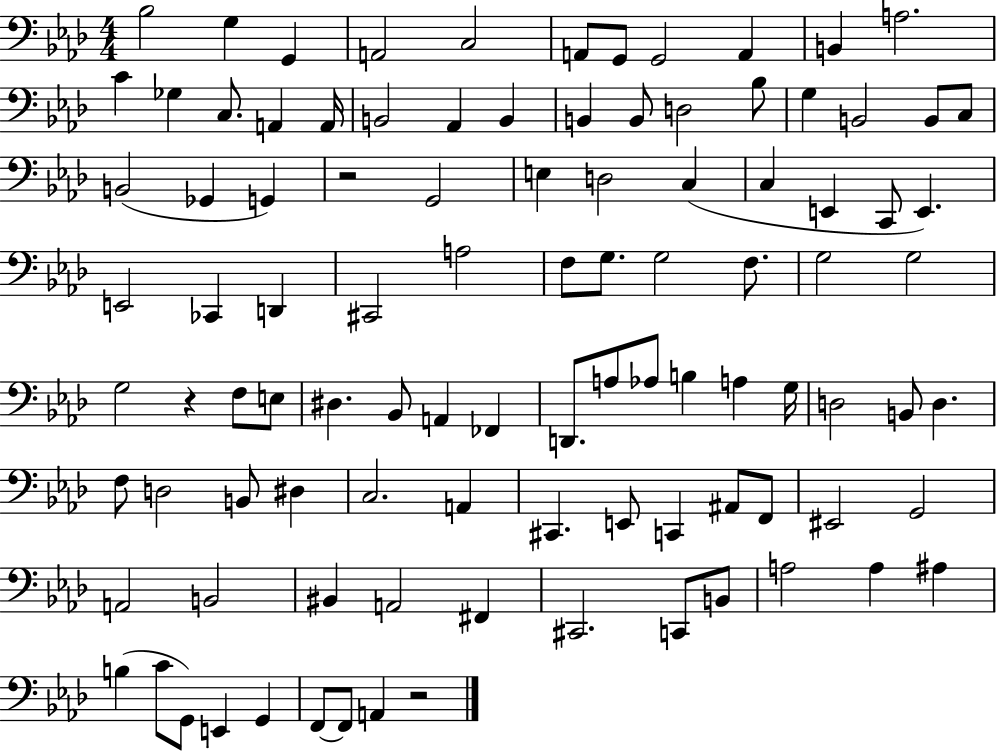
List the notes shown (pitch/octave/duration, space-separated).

Bb3/h G3/q G2/q A2/h C3/h A2/e G2/e G2/h A2/q B2/q A3/h. C4/q Gb3/q C3/e. A2/q A2/s B2/h Ab2/q B2/q B2/q B2/e D3/h Bb3/e G3/q B2/h B2/e C3/e B2/h Gb2/q G2/q R/h G2/h E3/q D3/h C3/q C3/q E2/q C2/e E2/q. E2/h Cb2/q D2/q C#2/h A3/h F3/e G3/e. G3/h F3/e. G3/h G3/h G3/h R/q F3/e E3/e D#3/q. Bb2/e A2/q Fb2/q D2/e. A3/e Ab3/e B3/q A3/q G3/s D3/h B2/e D3/q. F3/e D3/h B2/e D#3/q C3/h. A2/q C#2/q. E2/e C2/q A#2/e F2/e E#2/h G2/h A2/h B2/h B#2/q A2/h F#2/q C#2/h. C2/e B2/e A3/h A3/q A#3/q B3/q C4/e G2/e E2/q G2/q F2/e F2/e A2/q R/h